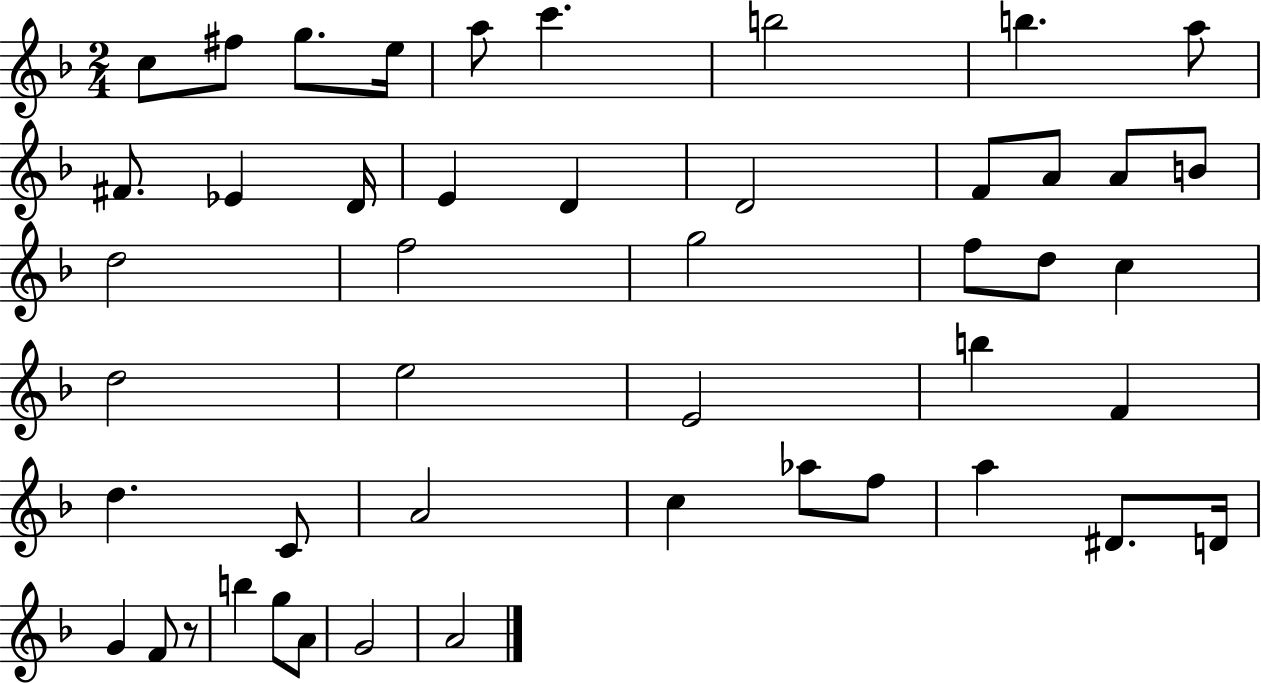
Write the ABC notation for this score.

X:1
T:
M:2/4
L:1/8
K:F
c ^f g3/2 e/2 | a c'3 | =b4 | =b3 a |
^F3/2 _E2 D/2 | E2 D2 | D4 | F A A =B |
d4 | f4 | g4 | f d c2 |
d4 | e4 | E4 | =b2 F2 |
d3 C | A4 | c2 _a f | a2 ^D3/2 =D/2 |
G2 F z | =b2 g A | G4 | A4 |]